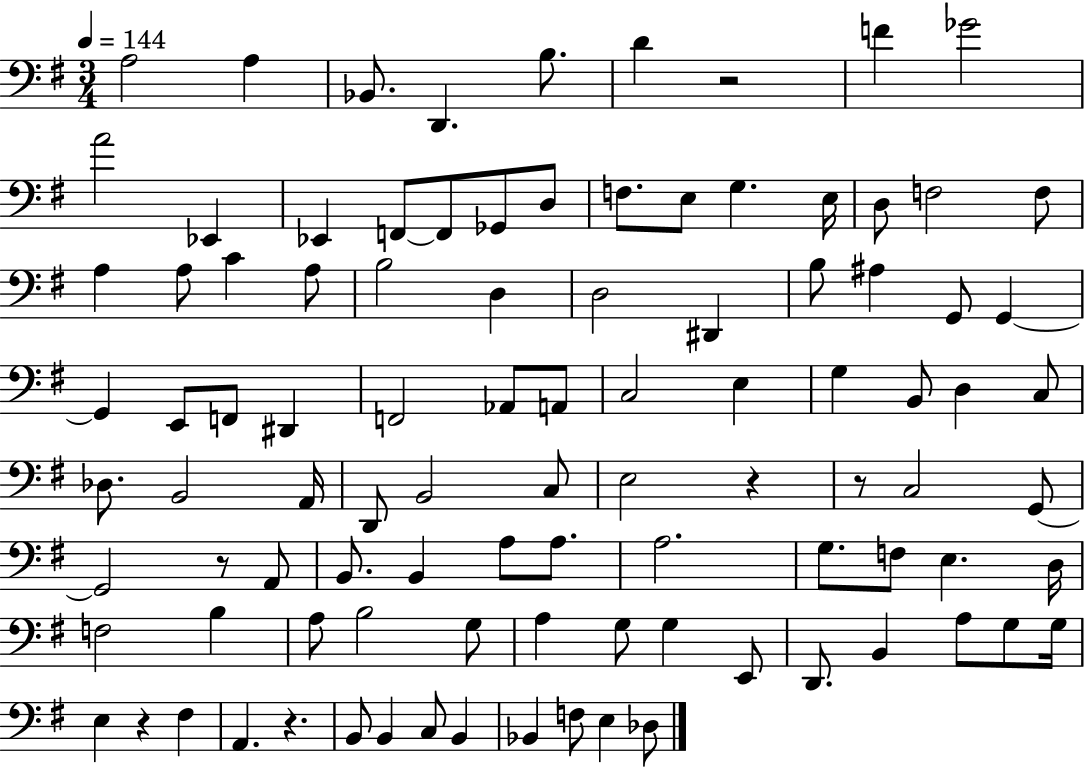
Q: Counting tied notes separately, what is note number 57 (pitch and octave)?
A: G2